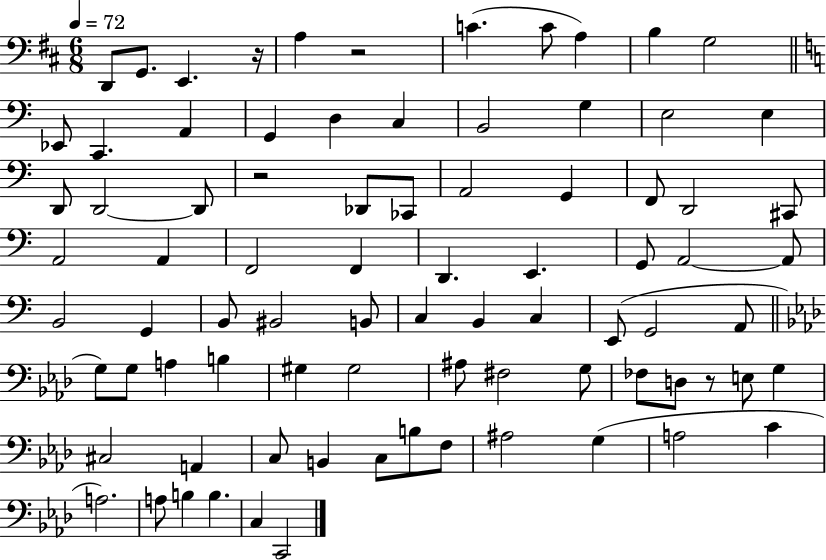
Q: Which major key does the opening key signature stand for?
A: D major